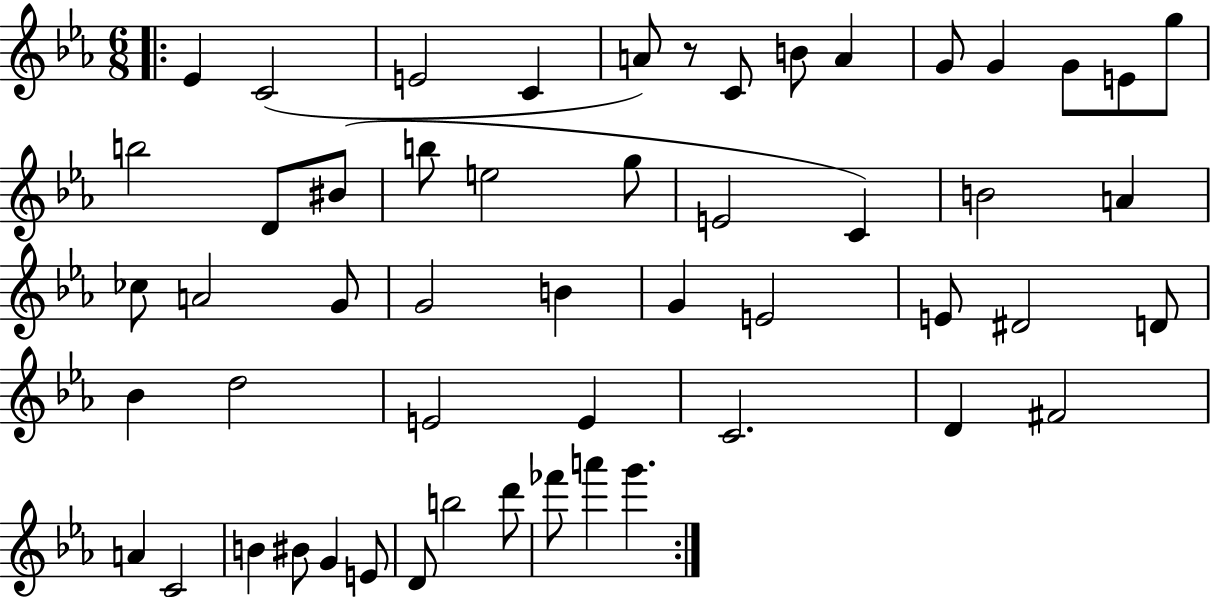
X:1
T:
M:6/8
L:1/8
K:Eb
|: E2 (C4 | =E4 C2 | =A) z C =B =A2 | G G2 G =E g |
=b4 D (^B | =b =e4 g | =E4 C2) | =B4 =A2 |
_c =A4 G | G4 =B2 | G2 =E4 | =E ^D4 =D |
B2 d4 | =E4 =E2 | C6 | D2 ^F4 |
=A2 C4 | =B2 ^B G2 =E | D =b4 d' | _f' =a'2 g'3 :|